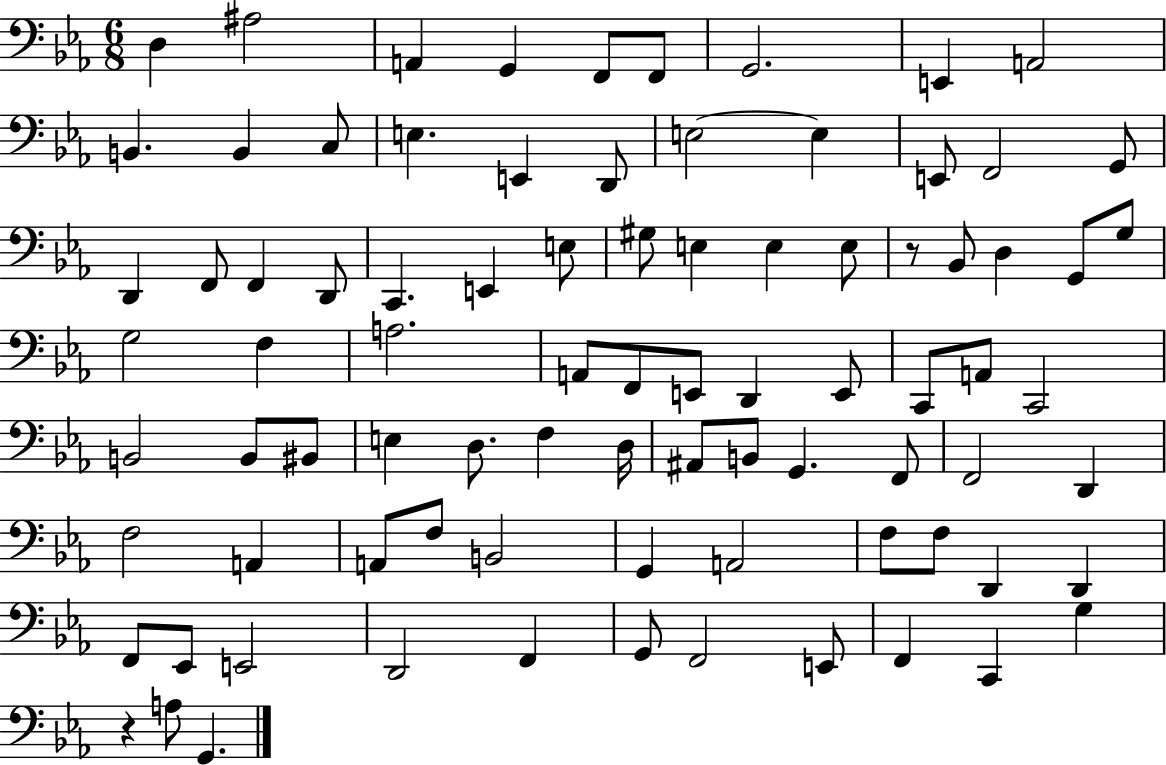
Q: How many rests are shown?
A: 2